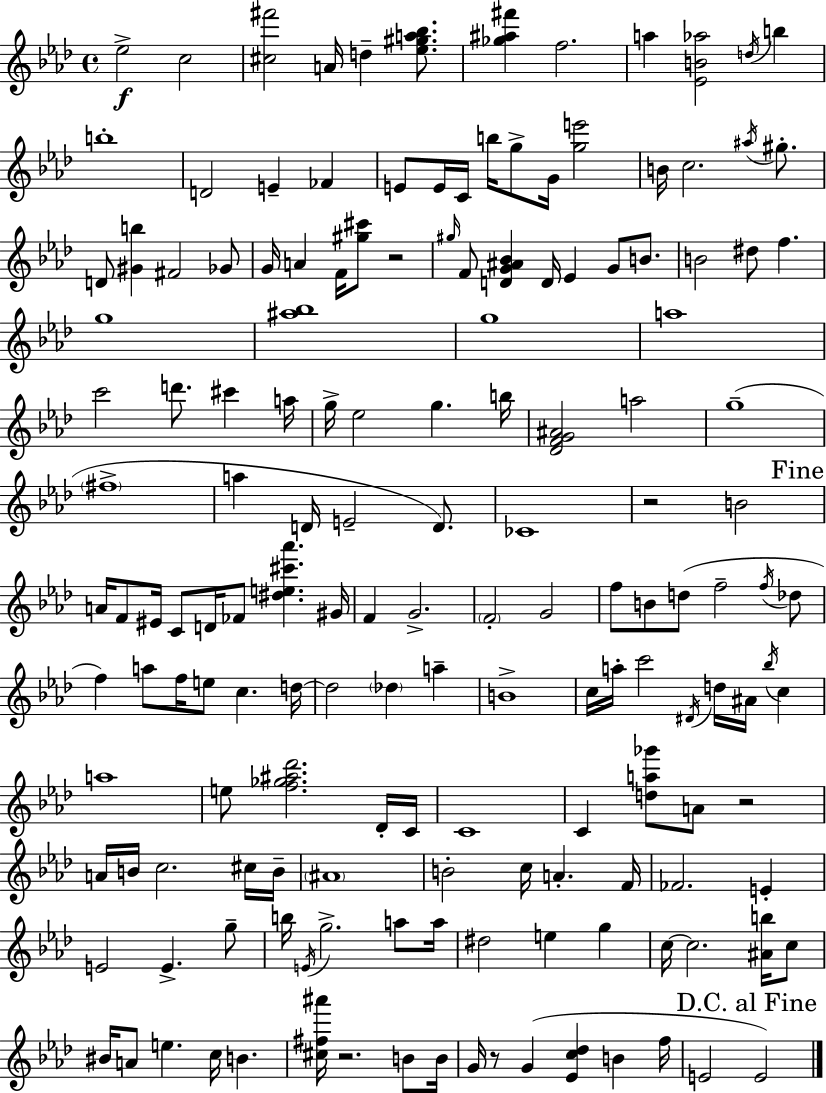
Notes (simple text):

Eb5/h C5/h [C#5,F#6]/h A4/s D5/q [Eb5,G#5,A5,Bb5]/e. [Gb5,A#5,F#6]/q F5/h. A5/q [Eb4,B4,Ab5]/h {D5/s} B5/q B5/w D4/h E4/q Fb4/q E4/e E4/s C4/s B5/s G5/e G4/s [G5,E6]/h B4/s C5/h. {A#5/s} G#5/e. D4/e [G#4,B5]/q F#4/h Gb4/e G4/s A4/q F4/s [G#5,C#6]/e R/h {G#5/s} F4/e [D4,G4,A#4,Bb4]/q D4/s Eb4/q G4/e B4/e. B4/h D#5/e F5/q. G5/w [A#5,Bb5]/w G5/w A5/w C6/h D6/e. C#6/q A5/s G5/s Eb5/h G5/q. B5/s [Db4,F4,G4,A#4]/h A5/h G5/w F#5/w A5/q D4/s E4/h D4/e. Cb4/w R/h B4/h A4/s F4/e E#4/s C4/e D4/s Fb4/e [D#5,E5,C#6,Ab6]/q. G#4/s F4/q G4/h. F4/h G4/h F5/e B4/e D5/e F5/h {F5/s} Db5/e F5/q A5/e F5/s E5/e C5/q. D5/s D5/h Db5/q A5/q B4/w C5/s A5/s C6/h {D#4/s} D5/s A#4/s {Bb5/s} C5/q A5/w E5/e [F5,Gb5,A#5,Db6]/h. Db4/s C4/s C4/w C4/q [D5,A5,Gb6]/e A4/e R/h A4/s B4/s C5/h. C#5/s B4/s A#4/w B4/h C5/s A4/q. F4/s Fb4/h. E4/q E4/h E4/q. G5/e B5/s {E4/s} G5/h. A5/e A5/s D#5/h E5/q G5/q C5/s C5/h. [A#4,B5]/s C5/e B#4/s A4/e E5/q. C5/s B4/q. [C#5,F#5,A#6]/s R/h. B4/e B4/s G4/s R/e G4/q [Eb4,C5,Db5]/q B4/q F5/s E4/h E4/h